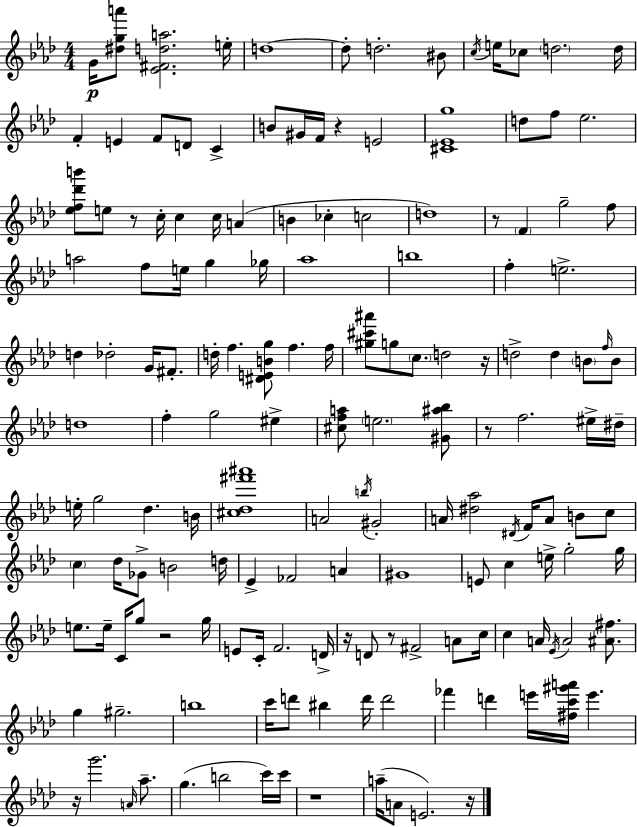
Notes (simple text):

G4/s [D#5,G5,A6]/e [Eb4,F#4,D5,A5]/h. E5/s D5/w D5/e D5/h. B#4/e {C5/s} E5/s Cb5/e D5/h. D5/s F4/q E4/q F4/e D4/e C4/q B4/e G#4/s F4/s R/q E4/h [C#4,Eb4,G5]/w D5/e F5/e Eb5/h. [Eb5,F5,Db6,B6]/e E5/e R/e C5/s C5/q C5/s A4/q B4/q Cb5/q C5/h D5/w R/e F4/q G5/h F5/e A5/h F5/e E5/s G5/q Gb5/s Ab5/w B5/w F5/q E5/h. D5/q Db5/h G4/s F#4/e. D5/s F5/q. [D#4,E4,B4,G5]/e F5/q. F5/s [G#5,C#6,A#6]/e G5/e C5/e. D5/h R/s D5/h D5/q B4/e {F5/s} B4/e D5/w F5/q G5/h E#5/q [C#5,F5,A5]/e E5/h. [G#4,A#5,Bb5]/e R/e F5/h. E#5/s D#5/s E5/s G5/h Db5/q. B4/s [C#5,Db5,F#6,A#6]/w A4/h {B5/s} G#4/h A4/s [D#5,Ab5]/h {D#4/s} F4/s A4/e B4/e C5/e C5/q Db5/s Gb4/e B4/h D5/s Eb4/q Fb4/h A4/q G#4/w E4/e C5/q E5/s G5/h G5/s E5/e. E5/s C4/s G5/e R/h G5/s E4/e C4/s F4/h. D4/s R/s D4/e R/e F#4/h A4/e C5/s C5/q A4/s {Eb4/s} A4/h [A#4,F#5]/e. G5/q G#5/h. B5/w C6/s D6/e B#5/q D6/s D6/h Fb6/q D6/q E6/s [F#5,C6,G#6,A6]/s E6/q. R/s G6/h. {A4/s} Ab5/e. G5/q. B5/h C6/s C6/s R/w A5/s A4/e E4/h. R/s